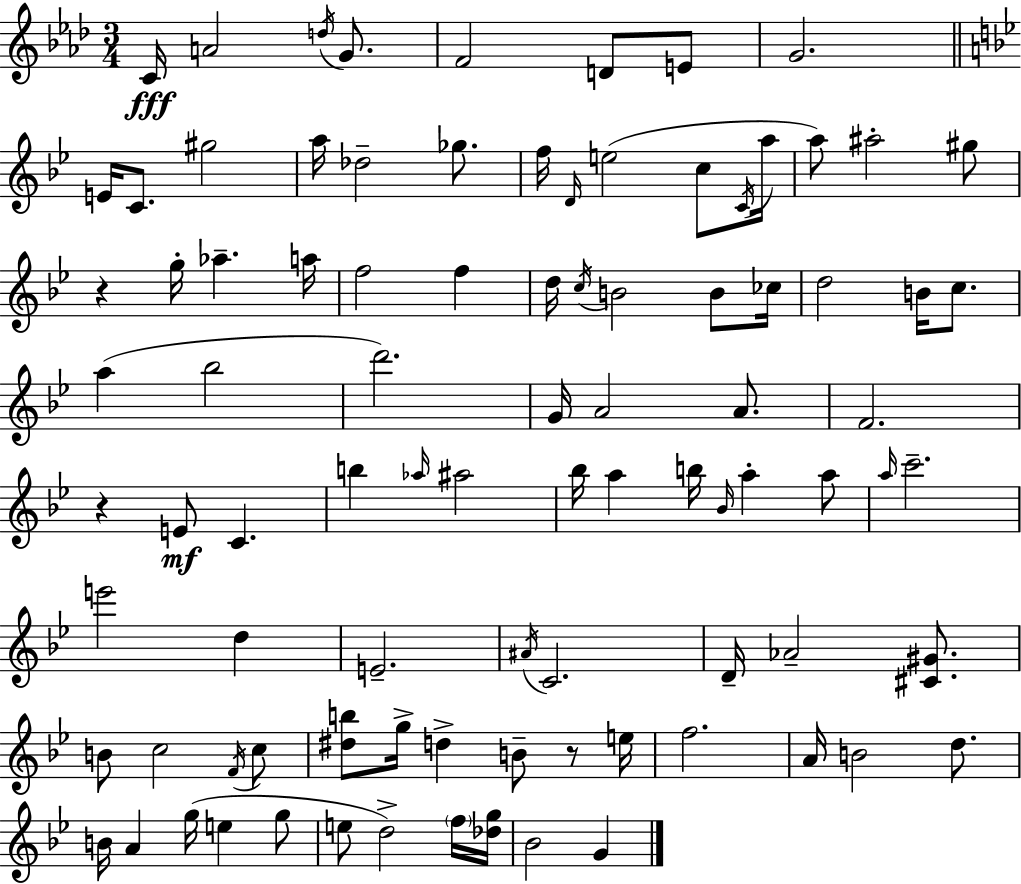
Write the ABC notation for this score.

X:1
T:
M:3/4
L:1/8
K:Ab
!fff!C/2 =A4 {/=d/2} G3/2 | F4 =D =E | G6 ||
K:Gm
=E/2 C3/2 ^g4 | a/2 !tenuto!_d4 _g3/2 | f/2 {D/2} (=e4 c {/C/2} a/2 | a) .^a4 ^g |
z2 .g/2 !tenuto!_a3 =a/2 | f4 f2 | d/2 {/c/2} =B4 =B _c/2 | d4 =B/2 c3/2 |
(a2 b4 | d'6) | G/2 A4 A3/2 | F6 |
z2 !mf!=E C3 | =b2 {_a/2} ^a4 | b/2 a2 =b/2 {_B/2} .a2 a | {a/2} !tenuto!c'6 |
=e'4 d2 | !tenuto!=E6 | {/^A/2} C6 | !tenuto!D/2 !tenuto!_A4 [^C^G]3/2 |
=B c4 {/F/2} c | [^d=b] !accent!g/2 !accent!=d2 !tenuto!=B z =e/2 | f6 | A/2 =B4 d3/2 |
=B/2 A2 (g/2 =e2 g | =e !accent!d4) f/2 [_dg]/2 | B4 G2 |]